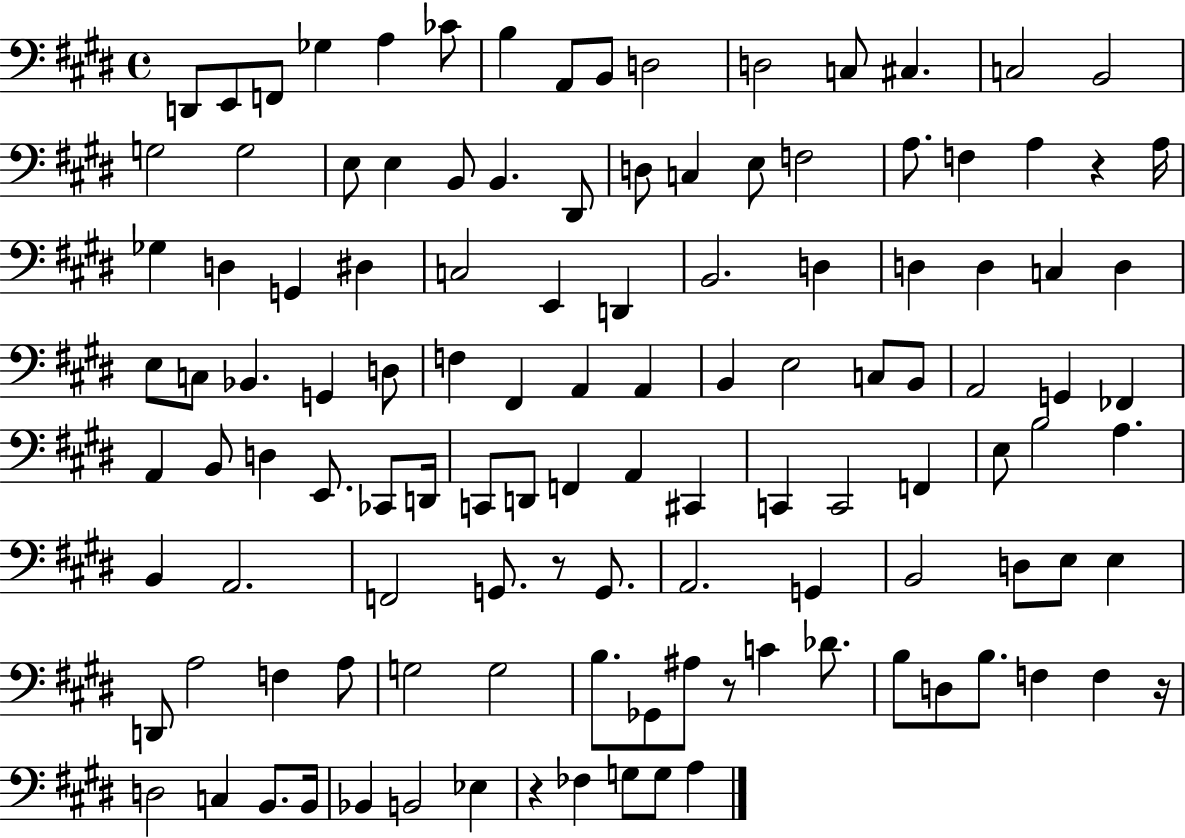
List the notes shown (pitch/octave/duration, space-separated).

D2/e E2/e F2/e Gb3/q A3/q Cb4/e B3/q A2/e B2/e D3/h D3/h C3/e C#3/q. C3/h B2/h G3/h G3/h E3/e E3/q B2/e B2/q. D#2/e D3/e C3/q E3/e F3/h A3/e. F3/q A3/q R/q A3/s Gb3/q D3/q G2/q D#3/q C3/h E2/q D2/q B2/h. D3/q D3/q D3/q C3/q D3/q E3/e C3/e Bb2/q. G2/q D3/e F3/q F#2/q A2/q A2/q B2/q E3/h C3/e B2/e A2/h G2/q Fb2/q A2/q B2/e D3/q E2/e. Cb2/e D2/s C2/e D2/e F2/q A2/q C#2/q C2/q C2/h F2/q E3/e B3/h A3/q. B2/q A2/h. F2/h G2/e. R/e G2/e. A2/h. G2/q B2/h D3/e E3/e E3/q D2/e A3/h F3/q A3/e G3/h G3/h B3/e. Gb2/e A#3/e R/e C4/q Db4/e. B3/e D3/e B3/e. F3/q F3/q R/s D3/h C3/q B2/e. B2/s Bb2/q B2/h Eb3/q R/q Fb3/q G3/e G3/e A3/q